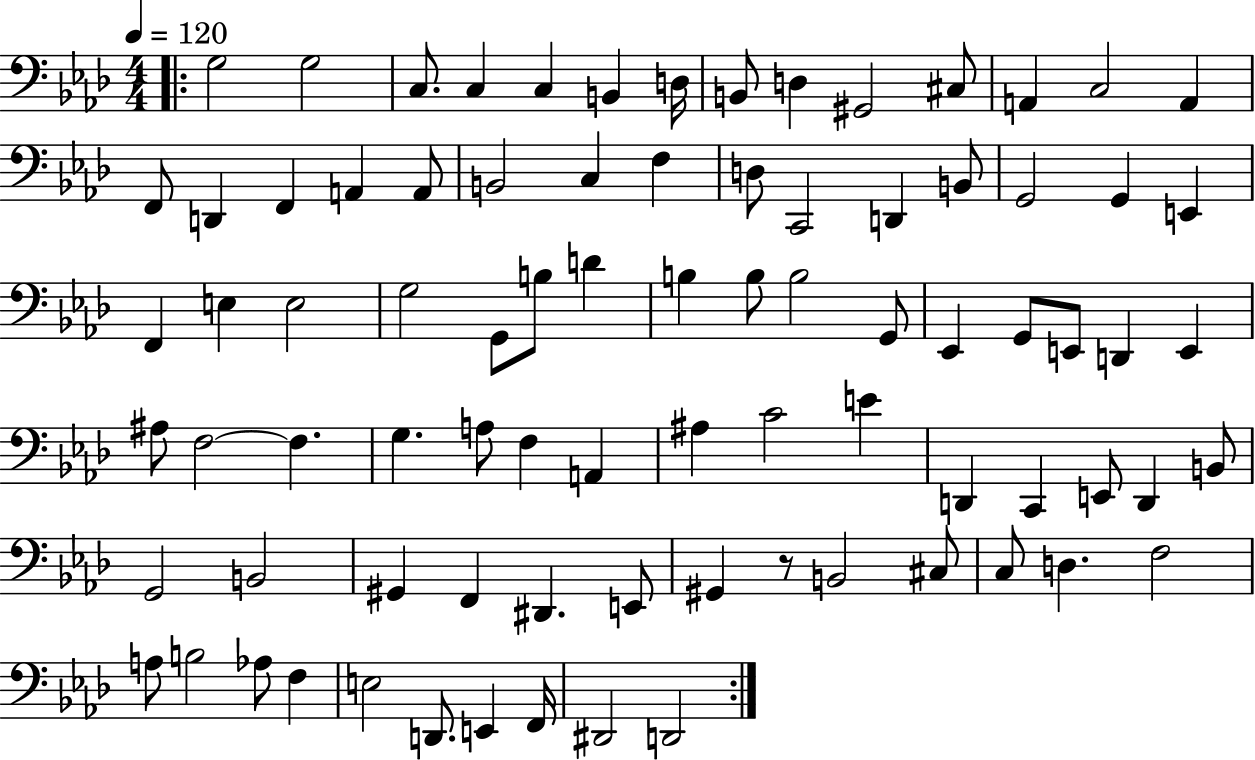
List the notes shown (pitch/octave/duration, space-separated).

G3/h G3/h C3/e. C3/q C3/q B2/q D3/s B2/e D3/q G#2/h C#3/e A2/q C3/h A2/q F2/e D2/q F2/q A2/q A2/e B2/h C3/q F3/q D3/e C2/h D2/q B2/e G2/h G2/q E2/q F2/q E3/q E3/h G3/h G2/e B3/e D4/q B3/q B3/e B3/h G2/e Eb2/q G2/e E2/e D2/q E2/q A#3/e F3/h F3/q. G3/q. A3/e F3/q A2/q A#3/q C4/h E4/q D2/q C2/q E2/e D2/q B2/e G2/h B2/h G#2/q F2/q D#2/q. E2/e G#2/q R/e B2/h C#3/e C3/e D3/q. F3/h A3/e B3/h Ab3/e F3/q E3/h D2/e. E2/q F2/s D#2/h D2/h